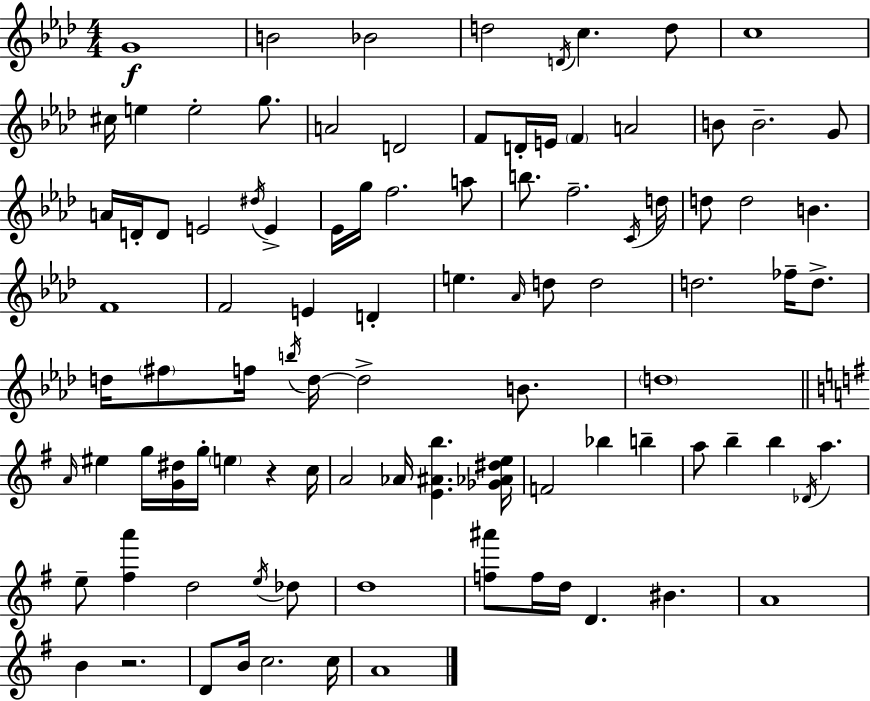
{
  \clef treble
  \numericTimeSignature
  \time 4/4
  \key aes \major
  g'1\f | b'2 bes'2 | d''2 \acciaccatura { d'16 } c''4. d''8 | c''1 | \break cis''16 e''4 e''2-. g''8. | a'2 d'2 | f'8 d'16-. e'16 \parenthesize f'4 a'2 | b'8 b'2.-- g'8 | \break a'16 d'16-. d'8 e'2 \acciaccatura { dis''16 } e'4-> | ees'16 g''16 f''2. a''8 | b''8. f''2.-- \acciaccatura { c'16 } d''16 | d''8 d''2 b'4. | \break f'1 | f'2 e'4 d'4-. | e''4. \grace { aes'16 } d''8 d''2 | d''2. fes''16-- d''8.-> | \break d''16 \parenthesize fis''8 f''16 \acciaccatura { b''16 } d''16~ d''2-> b'8. | \parenthesize d''1 | \bar "||" \break \key e \minor \grace { a'16 } eis''4 g''16 <g' dis''>16 g''16-. \parenthesize e''4 r4 c''16 | a'2 aes'16 <e' ais' b''>4. <ges' aes' dis'' e''>16 | f'2 bes''4 b''4-- | a''8 b''4-- b''4 \acciaccatura { des'16 } a''4. | \break e''8-- <fis'' a'''>4 d''2 \acciaccatura { e''16 } des''8 | d''1 | <f'' ais'''>8 f''16 d''16 d'4. bis'4. | a'1 | \break b'4 r2. | d'8 b'16 c''2. c''16 | a'1 | \bar "|."
}